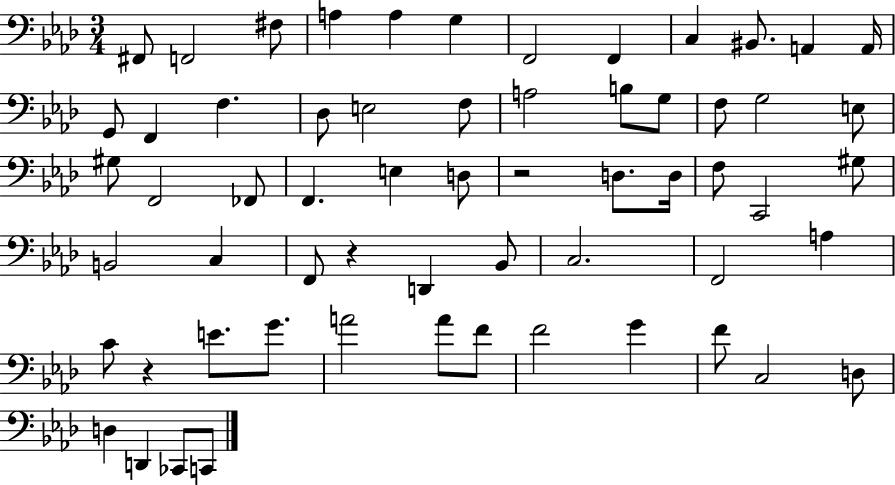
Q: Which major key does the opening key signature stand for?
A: Ab major